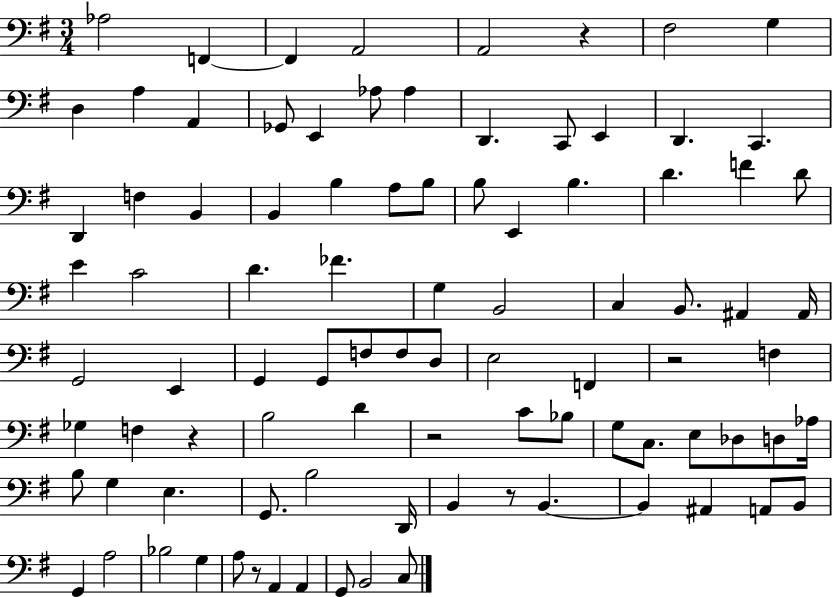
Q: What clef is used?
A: bass